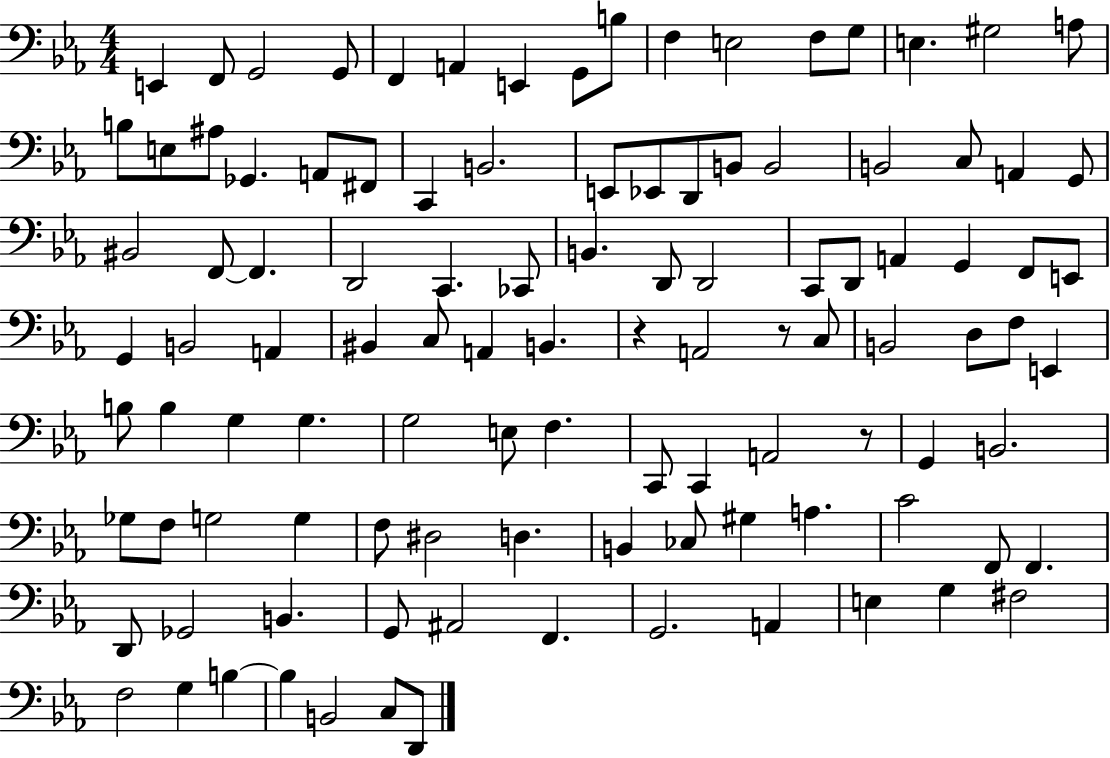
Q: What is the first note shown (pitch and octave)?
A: E2